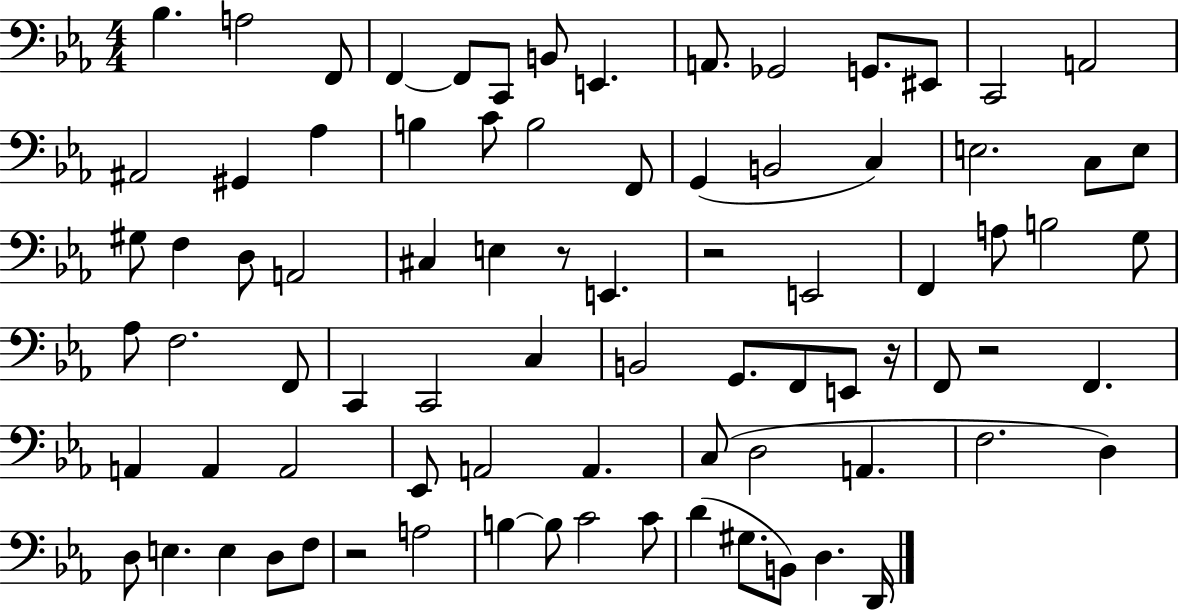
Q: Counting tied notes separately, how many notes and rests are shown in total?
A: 82